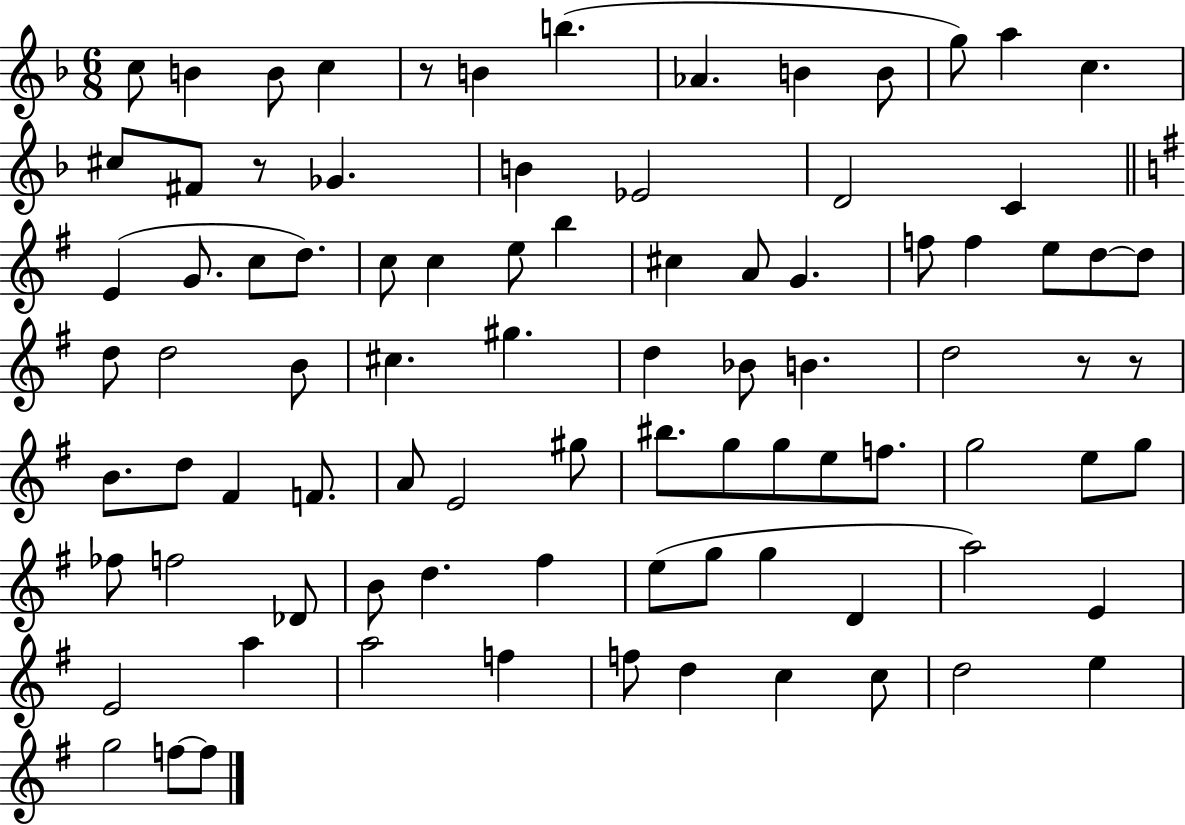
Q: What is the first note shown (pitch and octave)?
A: C5